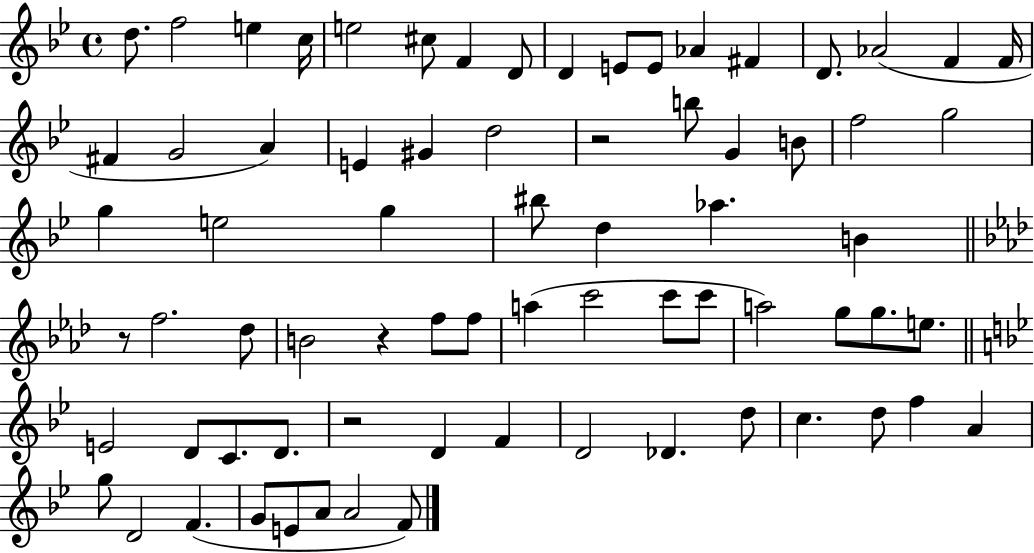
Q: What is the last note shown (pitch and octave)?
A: F4